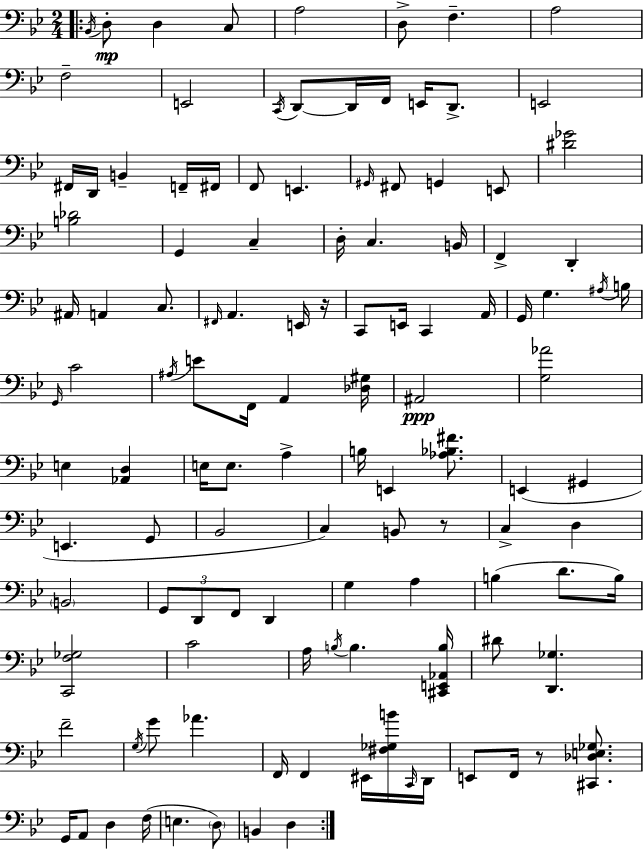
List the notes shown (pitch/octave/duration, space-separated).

{Bb2/s} D3/e D3/q C3/e A3/h D3/e F3/q. A3/h F3/h E2/h {C2/s} D2/e D2/s F2/s E2/s D2/e. E2/h F#2/s D2/s B2/q F2/s F#2/s F2/e E2/q. {G#2/s} F#2/e G2/q E2/e [D#4,Gb4]/h [B3,Db4]/h G2/q C3/q D3/s C3/q. B2/s F2/q D2/q A#2/s A2/q C3/e. {F#2/s} A2/q. E2/s R/s C2/e E2/s C2/q A2/s G2/s G3/q. {A#3/s} B3/s {G2/s} C4/h {A#3/s} E4/e F2/s A2/q [Db3,G#3]/s A#2/h [G3,Ab4]/h E3/q [Ab2,D3]/q E3/s E3/e. A3/q B3/s E2/q [Ab3,Bb3,F#4]/e. E2/q G#2/q E2/q. G2/e Bb2/h C3/q B2/e R/e C3/q D3/q B2/h 3(G2/e D2/e F2/e) D2/q G3/q A3/q B3/q D4/e. B3/s [C2,F3,Gb3]/h C4/h A3/s {B3/s} B3/q. [C#2,E2,Ab2,B3]/s D#4/e [D2,Gb3]/q. F4/h {G3/s} G4/e Ab4/q. F2/s F2/q E#2/s [F#3,Gb3,B4]/s {C2/s} D2/s E2/e F2/s R/e [C#2,Db3,E3,Gb3]/e. G2/s A2/e D3/q F3/s E3/q. D3/e B2/q D3/q